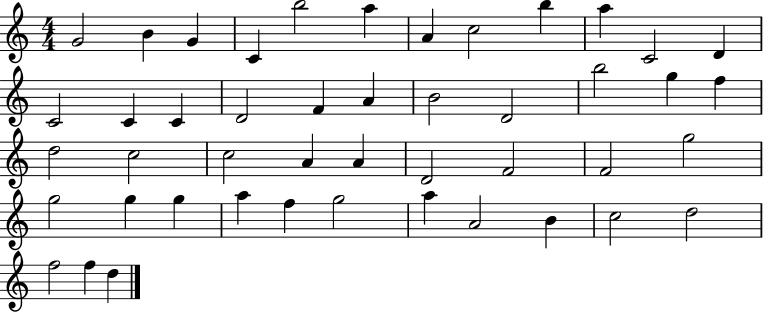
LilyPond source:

{
  \clef treble
  \numericTimeSignature
  \time 4/4
  \key c \major
  g'2 b'4 g'4 | c'4 b''2 a''4 | a'4 c''2 b''4 | a''4 c'2 d'4 | \break c'2 c'4 c'4 | d'2 f'4 a'4 | b'2 d'2 | b''2 g''4 f''4 | \break d''2 c''2 | c''2 a'4 a'4 | d'2 f'2 | f'2 g''2 | \break g''2 g''4 g''4 | a''4 f''4 g''2 | a''4 a'2 b'4 | c''2 d''2 | \break f''2 f''4 d''4 | \bar "|."
}